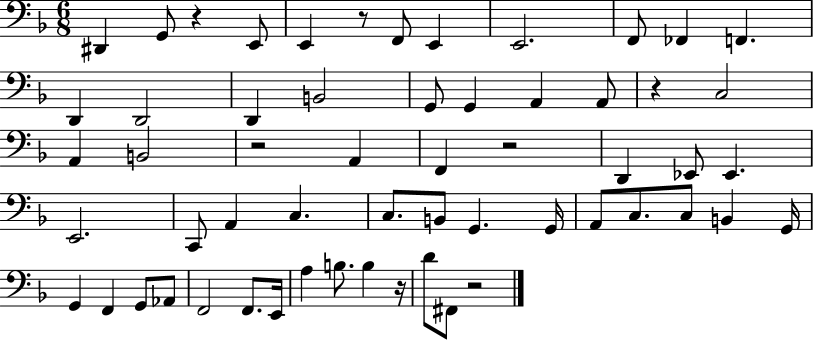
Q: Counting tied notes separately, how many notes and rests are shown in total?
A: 58